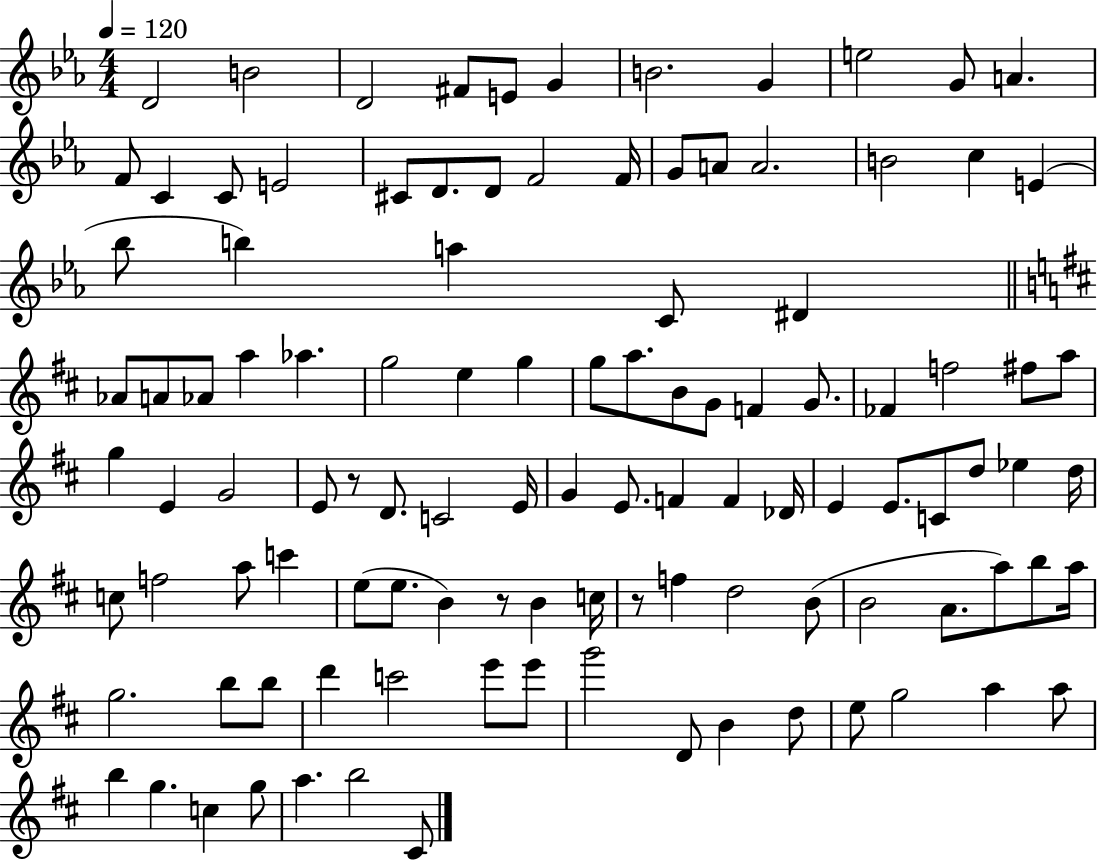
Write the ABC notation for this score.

X:1
T:
M:4/4
L:1/8
Q:1/4=120
K:Eb
D4 =B4 | D4 ^F =E G2 | =B6 G2 | =e4 G =A3 |
F C2 C =E4 | ^C D3/2 D F4 F/2 | G =A =A6 | =B4 c2 (=E2 |
b =b2) =a2 C ^D2 ||
K:D
_A =A _A =a2 _a3 | g4 e2 g2 | g a3/2 B G =F2 G3/2 | _F2 =f4 ^f a |
g2 E2 G4 | E z D3/2 =C4 E/2 | G2 E3/2 =F2 =F2 _D/2 | E2 E3/2 =C d _e2 d/2 |
=c =f4 a =c'2 | (e e3/2 B2) z B2 =c/2 | z =f2 d4 (B | B4 A3/2 a) b a/2 |
g6 b b | d'2 =c'4 e' e' | g'4 D B2 d | e g4 a2 a |
b2 g3 =c2 g | a3 b4 C |]